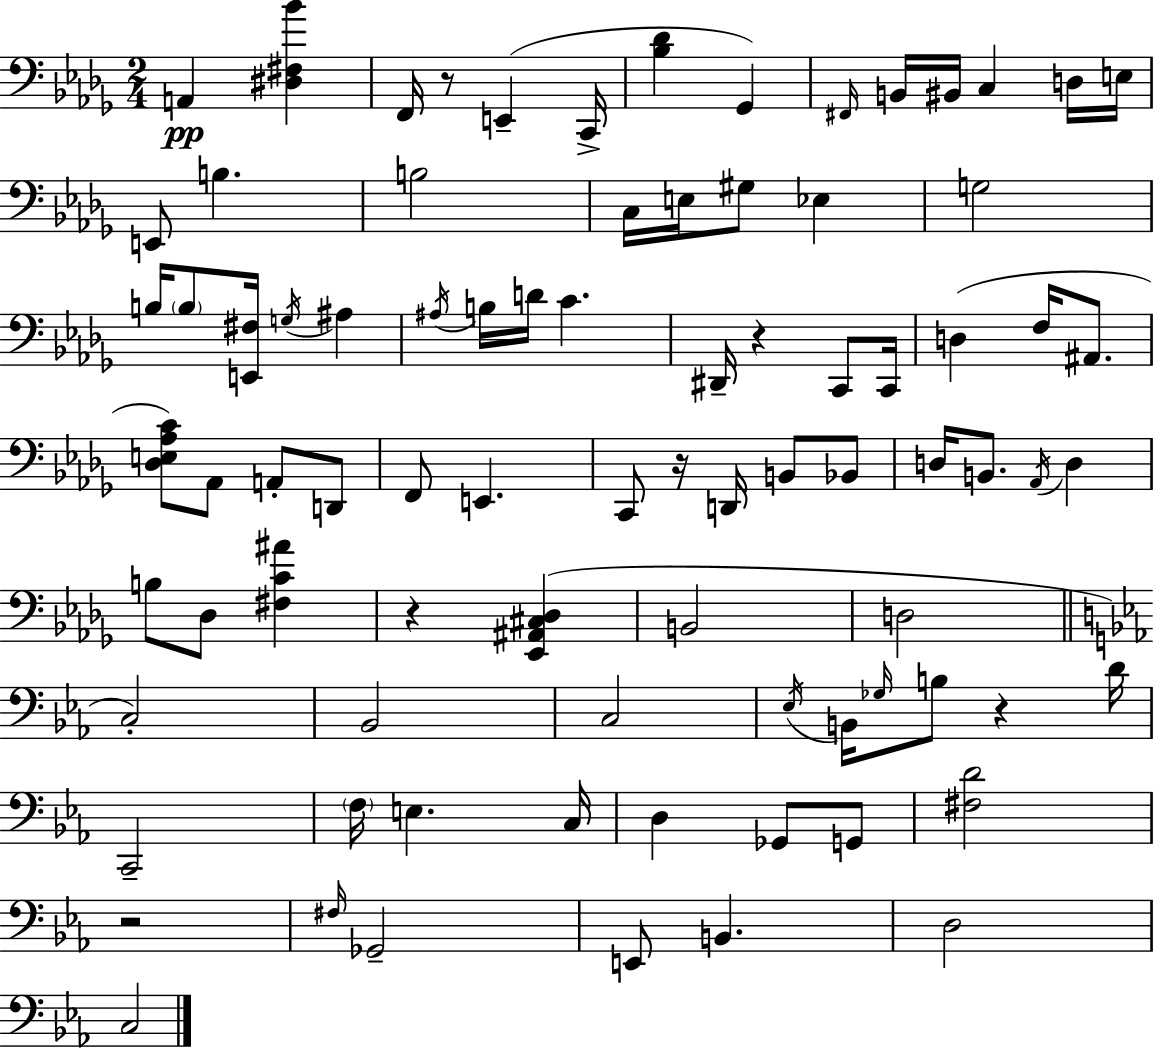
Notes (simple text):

A2/q [D#3,F#3,Bb4]/q F2/s R/e E2/q C2/s [Bb3,Db4]/q Gb2/q {F#2/s} B2/s B#2/s C3/q D3/s E3/s E2/e B3/q. B3/h C3/s E3/s G#3/e Eb3/q G3/h B3/s B3/e [E2,F#3]/s {G3/s} A#3/q {A#3/s} B3/s D4/s C4/q. D#2/s R/q C2/e C2/s D3/q F3/s A#2/e. [Db3,E3,Ab3,C4]/e Ab2/e A2/e D2/e F2/e E2/q. C2/e R/s D2/s B2/e Bb2/e D3/s B2/e. {Ab2/s} D3/q B3/e Db3/e [F#3,C4,A#4]/q R/q [Eb2,A#2,C#3,Db3]/q B2/h D3/h C3/h Bb2/h C3/h {Eb3/s} B2/s {Gb3/s} B3/e R/q D4/s C2/h F3/s E3/q. C3/s D3/q Gb2/e G2/e [F#3,D4]/h R/h {F#3/s} Gb2/h E2/e B2/q. D3/h C3/h